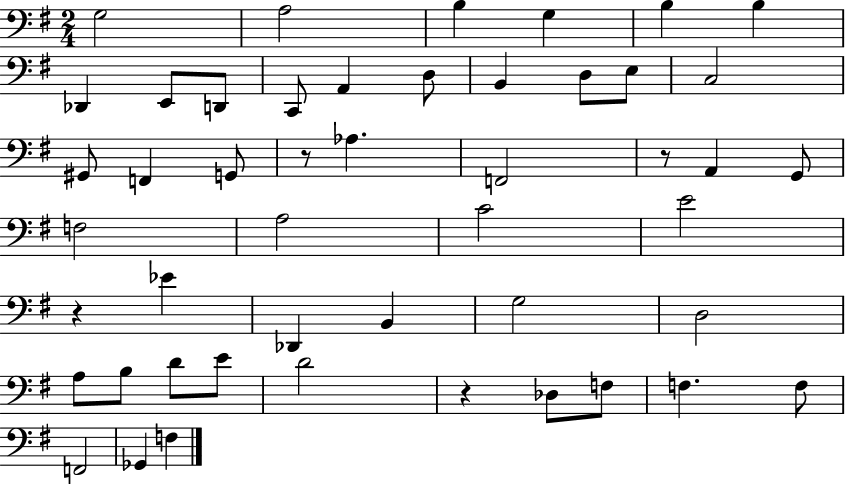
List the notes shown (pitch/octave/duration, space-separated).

G3/h A3/h B3/q G3/q B3/q B3/q Db2/q E2/e D2/e C2/e A2/q D3/e B2/q D3/e E3/e C3/h G#2/e F2/q G2/e R/e Ab3/q. F2/h R/e A2/q G2/e F3/h A3/h C4/h E4/h R/q Eb4/q Db2/q B2/q G3/h D3/h A3/e B3/e D4/e E4/e D4/h R/q Db3/e F3/e F3/q. F3/e F2/h Gb2/q F3/q